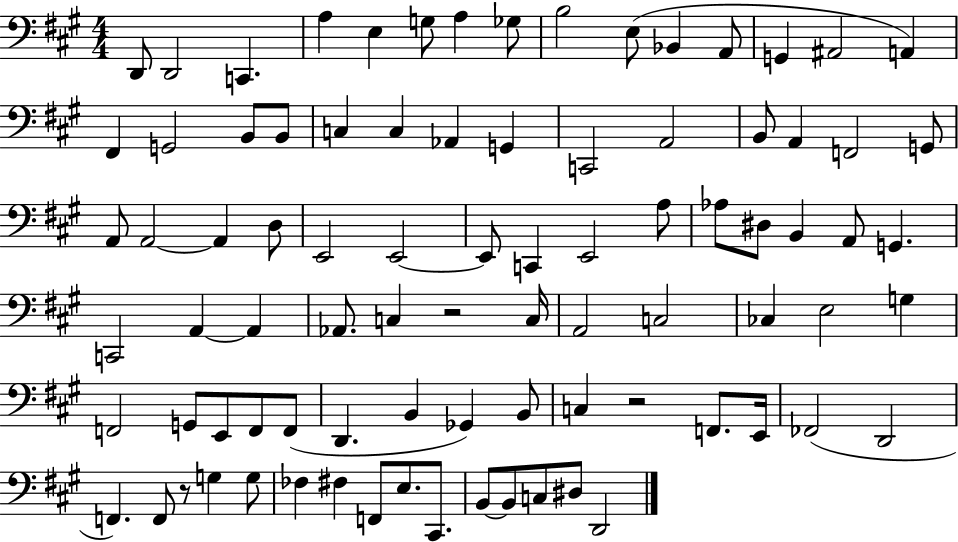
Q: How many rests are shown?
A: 3